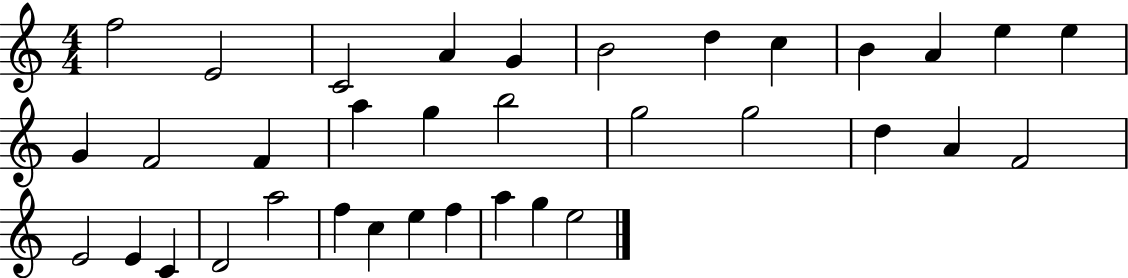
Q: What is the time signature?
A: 4/4